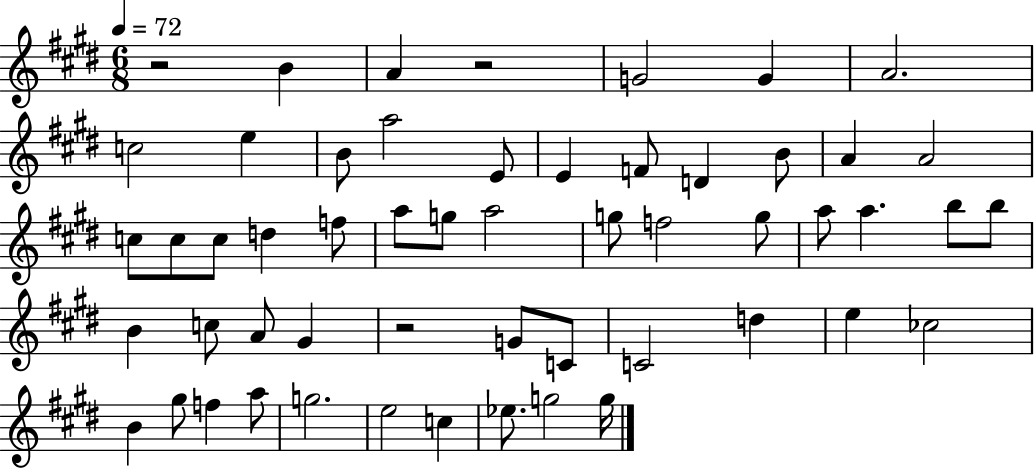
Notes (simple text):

R/h B4/q A4/q R/h G4/h G4/q A4/h. C5/h E5/q B4/e A5/h E4/e E4/q F4/e D4/q B4/e A4/q A4/h C5/e C5/e C5/e D5/q F5/e A5/e G5/e A5/h G5/e F5/h G5/e A5/e A5/q. B5/e B5/e B4/q C5/e A4/e G#4/q R/h G4/e C4/e C4/h D5/q E5/q Cb5/h B4/q G#5/e F5/q A5/e G5/h. E5/h C5/q Eb5/e. G5/h G5/s